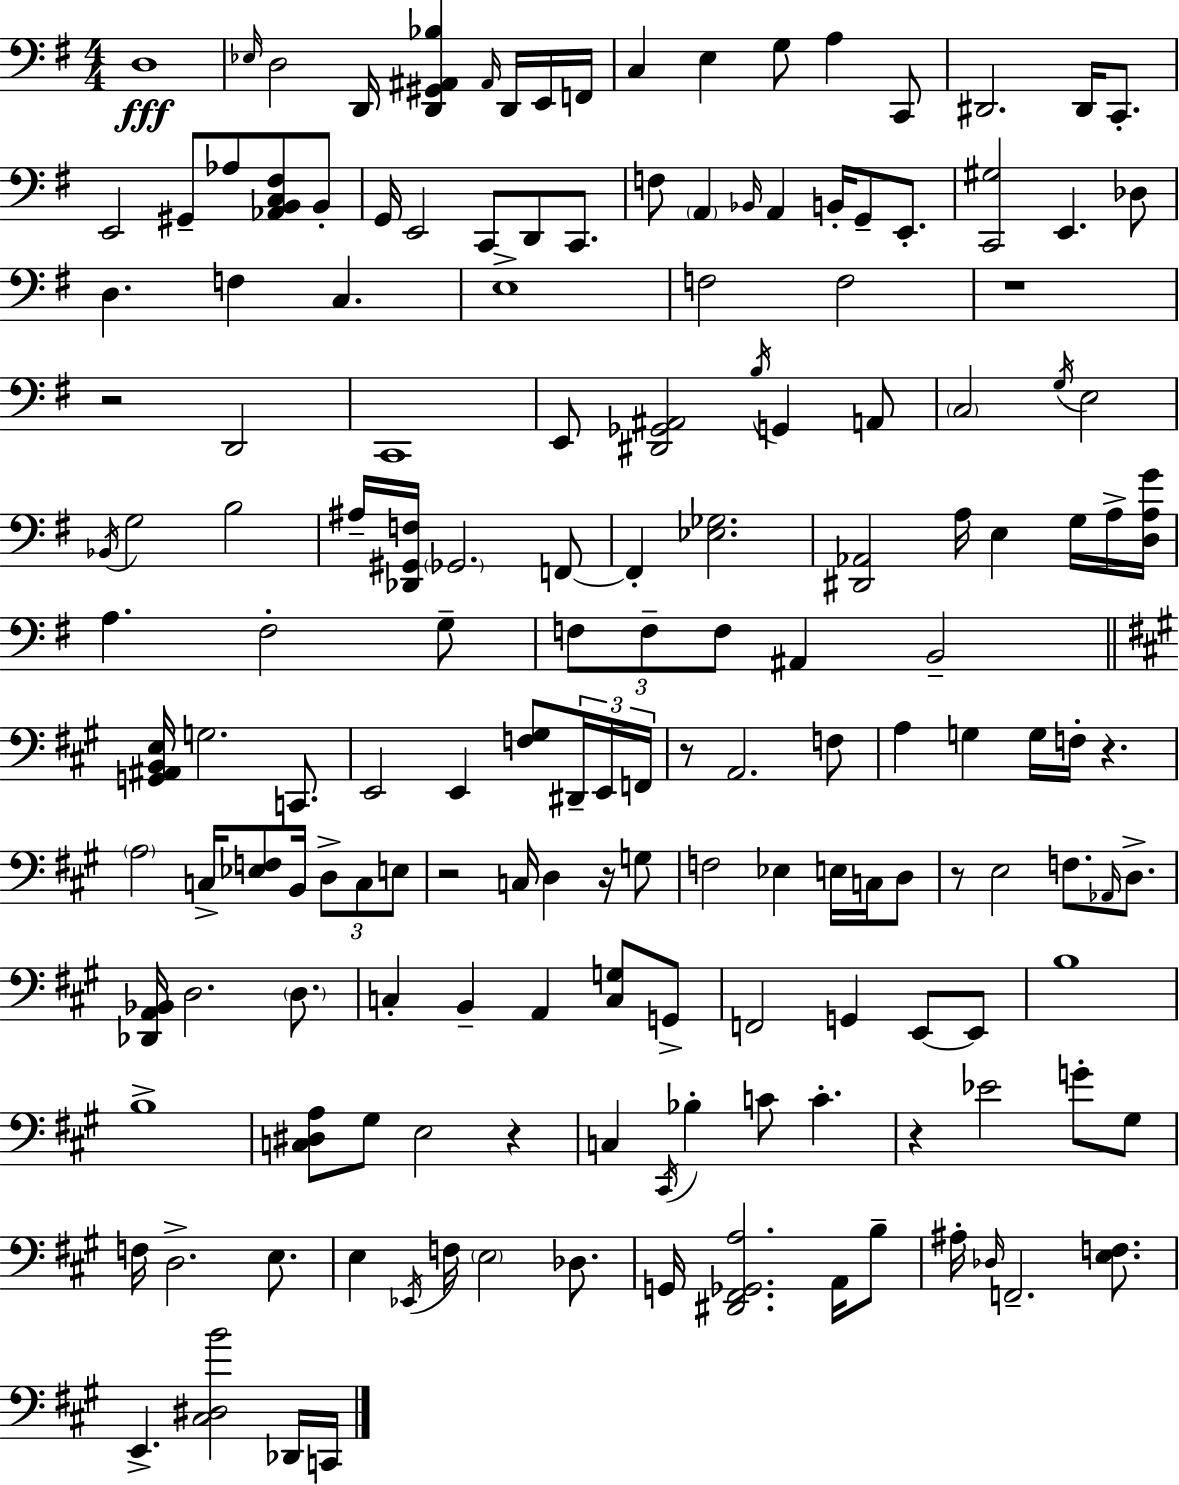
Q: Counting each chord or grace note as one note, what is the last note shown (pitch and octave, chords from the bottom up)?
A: C2